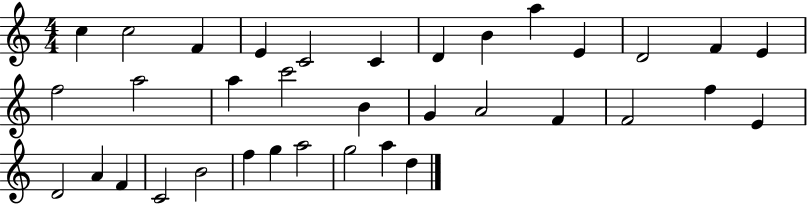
X:1
T:
M:4/4
L:1/8
K:C
c2 c4 F2 | E2 C4 C2 | D2 B2 a2 E2 | D4 F2 E2 |
f4 a4 | a2 c'4 B2 | G2 A4 F2 | F4 f2 E2 |
D4 A2 F2 | C4 B4 | f2 g2 a4 | g4 a2 d2 |]